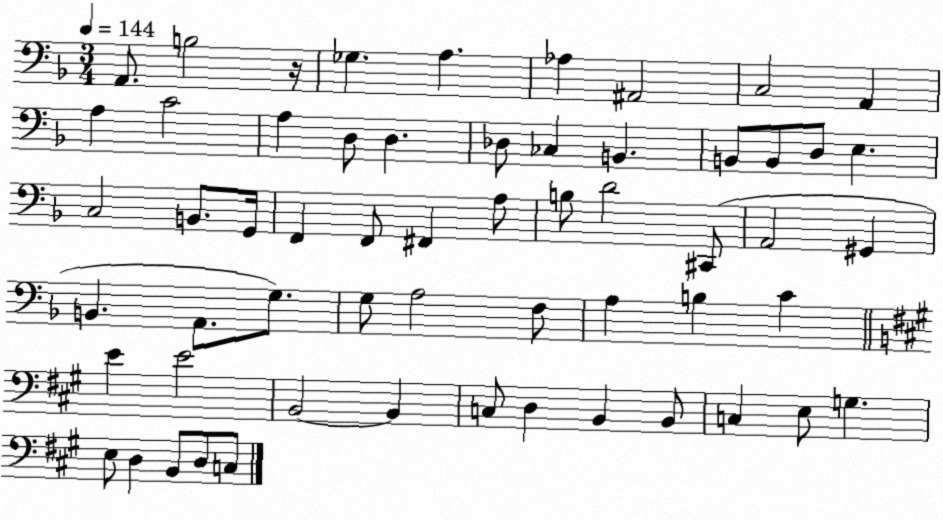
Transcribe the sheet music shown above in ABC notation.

X:1
T:
M:3/4
L:1/8
Q:1/4=144
K:F clef=bass
A,,3/2 =B,4 z/2 | _G,3 A,3 | _A,2 ^A,,4 | C,4 A,,2 |
A,2 C4 | A,2 D, D,3 | _D, _C,2 =B,,3 | =B,, =B,, D, E,3 |
C,4 =B,,3/2 G,,/2 | F,,2 F,, ^F,,2 A, | =B, D4 (^C,, | A,,4 ^G,,2 |
=B,,3 A,,3/2 G,3/2) | G, A,4 F, | A,2 =B,2 C2 ||
K:A clef=bass
E2 E4 | B,,4- B,,2 | =C, D,2 B,,2 B,, | =C,2 E, =G,3 |
E, D,2 B,, D, =C, |]